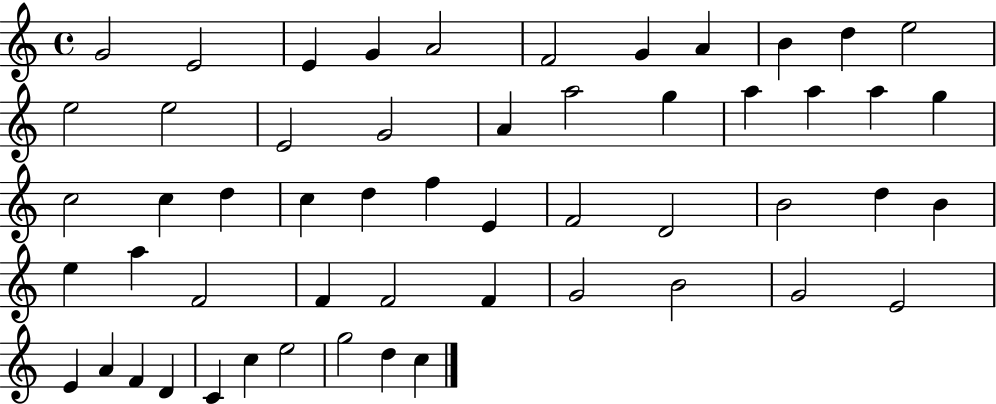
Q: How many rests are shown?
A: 0